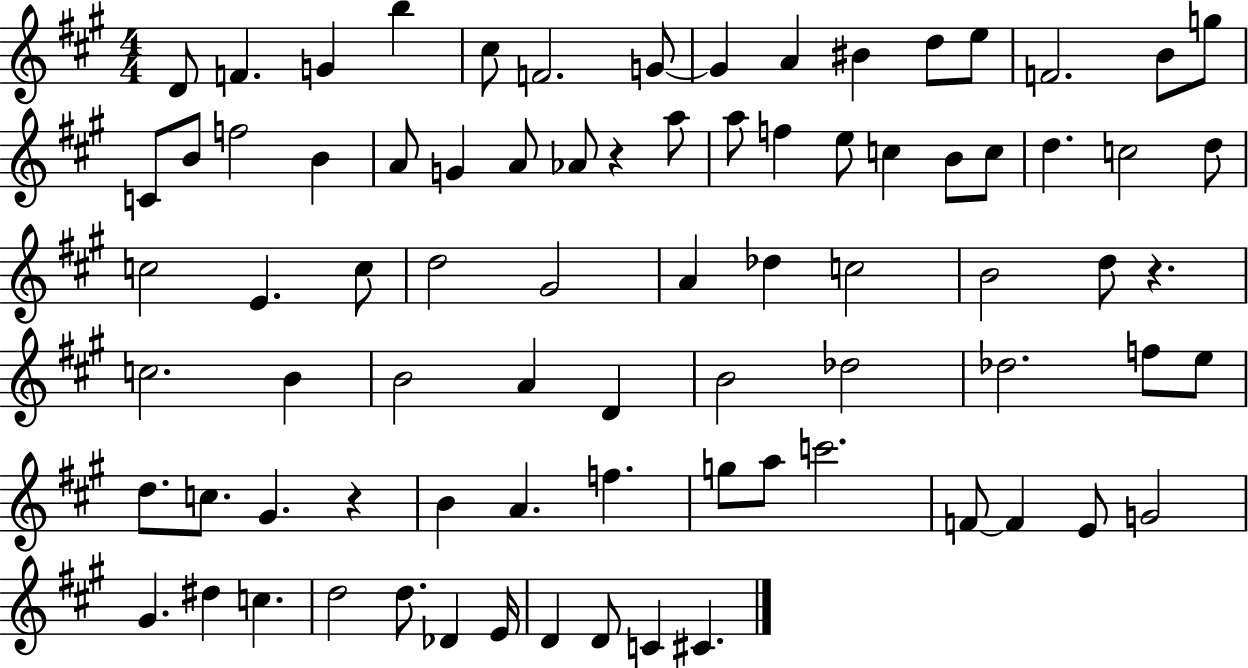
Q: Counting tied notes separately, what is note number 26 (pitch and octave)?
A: F5